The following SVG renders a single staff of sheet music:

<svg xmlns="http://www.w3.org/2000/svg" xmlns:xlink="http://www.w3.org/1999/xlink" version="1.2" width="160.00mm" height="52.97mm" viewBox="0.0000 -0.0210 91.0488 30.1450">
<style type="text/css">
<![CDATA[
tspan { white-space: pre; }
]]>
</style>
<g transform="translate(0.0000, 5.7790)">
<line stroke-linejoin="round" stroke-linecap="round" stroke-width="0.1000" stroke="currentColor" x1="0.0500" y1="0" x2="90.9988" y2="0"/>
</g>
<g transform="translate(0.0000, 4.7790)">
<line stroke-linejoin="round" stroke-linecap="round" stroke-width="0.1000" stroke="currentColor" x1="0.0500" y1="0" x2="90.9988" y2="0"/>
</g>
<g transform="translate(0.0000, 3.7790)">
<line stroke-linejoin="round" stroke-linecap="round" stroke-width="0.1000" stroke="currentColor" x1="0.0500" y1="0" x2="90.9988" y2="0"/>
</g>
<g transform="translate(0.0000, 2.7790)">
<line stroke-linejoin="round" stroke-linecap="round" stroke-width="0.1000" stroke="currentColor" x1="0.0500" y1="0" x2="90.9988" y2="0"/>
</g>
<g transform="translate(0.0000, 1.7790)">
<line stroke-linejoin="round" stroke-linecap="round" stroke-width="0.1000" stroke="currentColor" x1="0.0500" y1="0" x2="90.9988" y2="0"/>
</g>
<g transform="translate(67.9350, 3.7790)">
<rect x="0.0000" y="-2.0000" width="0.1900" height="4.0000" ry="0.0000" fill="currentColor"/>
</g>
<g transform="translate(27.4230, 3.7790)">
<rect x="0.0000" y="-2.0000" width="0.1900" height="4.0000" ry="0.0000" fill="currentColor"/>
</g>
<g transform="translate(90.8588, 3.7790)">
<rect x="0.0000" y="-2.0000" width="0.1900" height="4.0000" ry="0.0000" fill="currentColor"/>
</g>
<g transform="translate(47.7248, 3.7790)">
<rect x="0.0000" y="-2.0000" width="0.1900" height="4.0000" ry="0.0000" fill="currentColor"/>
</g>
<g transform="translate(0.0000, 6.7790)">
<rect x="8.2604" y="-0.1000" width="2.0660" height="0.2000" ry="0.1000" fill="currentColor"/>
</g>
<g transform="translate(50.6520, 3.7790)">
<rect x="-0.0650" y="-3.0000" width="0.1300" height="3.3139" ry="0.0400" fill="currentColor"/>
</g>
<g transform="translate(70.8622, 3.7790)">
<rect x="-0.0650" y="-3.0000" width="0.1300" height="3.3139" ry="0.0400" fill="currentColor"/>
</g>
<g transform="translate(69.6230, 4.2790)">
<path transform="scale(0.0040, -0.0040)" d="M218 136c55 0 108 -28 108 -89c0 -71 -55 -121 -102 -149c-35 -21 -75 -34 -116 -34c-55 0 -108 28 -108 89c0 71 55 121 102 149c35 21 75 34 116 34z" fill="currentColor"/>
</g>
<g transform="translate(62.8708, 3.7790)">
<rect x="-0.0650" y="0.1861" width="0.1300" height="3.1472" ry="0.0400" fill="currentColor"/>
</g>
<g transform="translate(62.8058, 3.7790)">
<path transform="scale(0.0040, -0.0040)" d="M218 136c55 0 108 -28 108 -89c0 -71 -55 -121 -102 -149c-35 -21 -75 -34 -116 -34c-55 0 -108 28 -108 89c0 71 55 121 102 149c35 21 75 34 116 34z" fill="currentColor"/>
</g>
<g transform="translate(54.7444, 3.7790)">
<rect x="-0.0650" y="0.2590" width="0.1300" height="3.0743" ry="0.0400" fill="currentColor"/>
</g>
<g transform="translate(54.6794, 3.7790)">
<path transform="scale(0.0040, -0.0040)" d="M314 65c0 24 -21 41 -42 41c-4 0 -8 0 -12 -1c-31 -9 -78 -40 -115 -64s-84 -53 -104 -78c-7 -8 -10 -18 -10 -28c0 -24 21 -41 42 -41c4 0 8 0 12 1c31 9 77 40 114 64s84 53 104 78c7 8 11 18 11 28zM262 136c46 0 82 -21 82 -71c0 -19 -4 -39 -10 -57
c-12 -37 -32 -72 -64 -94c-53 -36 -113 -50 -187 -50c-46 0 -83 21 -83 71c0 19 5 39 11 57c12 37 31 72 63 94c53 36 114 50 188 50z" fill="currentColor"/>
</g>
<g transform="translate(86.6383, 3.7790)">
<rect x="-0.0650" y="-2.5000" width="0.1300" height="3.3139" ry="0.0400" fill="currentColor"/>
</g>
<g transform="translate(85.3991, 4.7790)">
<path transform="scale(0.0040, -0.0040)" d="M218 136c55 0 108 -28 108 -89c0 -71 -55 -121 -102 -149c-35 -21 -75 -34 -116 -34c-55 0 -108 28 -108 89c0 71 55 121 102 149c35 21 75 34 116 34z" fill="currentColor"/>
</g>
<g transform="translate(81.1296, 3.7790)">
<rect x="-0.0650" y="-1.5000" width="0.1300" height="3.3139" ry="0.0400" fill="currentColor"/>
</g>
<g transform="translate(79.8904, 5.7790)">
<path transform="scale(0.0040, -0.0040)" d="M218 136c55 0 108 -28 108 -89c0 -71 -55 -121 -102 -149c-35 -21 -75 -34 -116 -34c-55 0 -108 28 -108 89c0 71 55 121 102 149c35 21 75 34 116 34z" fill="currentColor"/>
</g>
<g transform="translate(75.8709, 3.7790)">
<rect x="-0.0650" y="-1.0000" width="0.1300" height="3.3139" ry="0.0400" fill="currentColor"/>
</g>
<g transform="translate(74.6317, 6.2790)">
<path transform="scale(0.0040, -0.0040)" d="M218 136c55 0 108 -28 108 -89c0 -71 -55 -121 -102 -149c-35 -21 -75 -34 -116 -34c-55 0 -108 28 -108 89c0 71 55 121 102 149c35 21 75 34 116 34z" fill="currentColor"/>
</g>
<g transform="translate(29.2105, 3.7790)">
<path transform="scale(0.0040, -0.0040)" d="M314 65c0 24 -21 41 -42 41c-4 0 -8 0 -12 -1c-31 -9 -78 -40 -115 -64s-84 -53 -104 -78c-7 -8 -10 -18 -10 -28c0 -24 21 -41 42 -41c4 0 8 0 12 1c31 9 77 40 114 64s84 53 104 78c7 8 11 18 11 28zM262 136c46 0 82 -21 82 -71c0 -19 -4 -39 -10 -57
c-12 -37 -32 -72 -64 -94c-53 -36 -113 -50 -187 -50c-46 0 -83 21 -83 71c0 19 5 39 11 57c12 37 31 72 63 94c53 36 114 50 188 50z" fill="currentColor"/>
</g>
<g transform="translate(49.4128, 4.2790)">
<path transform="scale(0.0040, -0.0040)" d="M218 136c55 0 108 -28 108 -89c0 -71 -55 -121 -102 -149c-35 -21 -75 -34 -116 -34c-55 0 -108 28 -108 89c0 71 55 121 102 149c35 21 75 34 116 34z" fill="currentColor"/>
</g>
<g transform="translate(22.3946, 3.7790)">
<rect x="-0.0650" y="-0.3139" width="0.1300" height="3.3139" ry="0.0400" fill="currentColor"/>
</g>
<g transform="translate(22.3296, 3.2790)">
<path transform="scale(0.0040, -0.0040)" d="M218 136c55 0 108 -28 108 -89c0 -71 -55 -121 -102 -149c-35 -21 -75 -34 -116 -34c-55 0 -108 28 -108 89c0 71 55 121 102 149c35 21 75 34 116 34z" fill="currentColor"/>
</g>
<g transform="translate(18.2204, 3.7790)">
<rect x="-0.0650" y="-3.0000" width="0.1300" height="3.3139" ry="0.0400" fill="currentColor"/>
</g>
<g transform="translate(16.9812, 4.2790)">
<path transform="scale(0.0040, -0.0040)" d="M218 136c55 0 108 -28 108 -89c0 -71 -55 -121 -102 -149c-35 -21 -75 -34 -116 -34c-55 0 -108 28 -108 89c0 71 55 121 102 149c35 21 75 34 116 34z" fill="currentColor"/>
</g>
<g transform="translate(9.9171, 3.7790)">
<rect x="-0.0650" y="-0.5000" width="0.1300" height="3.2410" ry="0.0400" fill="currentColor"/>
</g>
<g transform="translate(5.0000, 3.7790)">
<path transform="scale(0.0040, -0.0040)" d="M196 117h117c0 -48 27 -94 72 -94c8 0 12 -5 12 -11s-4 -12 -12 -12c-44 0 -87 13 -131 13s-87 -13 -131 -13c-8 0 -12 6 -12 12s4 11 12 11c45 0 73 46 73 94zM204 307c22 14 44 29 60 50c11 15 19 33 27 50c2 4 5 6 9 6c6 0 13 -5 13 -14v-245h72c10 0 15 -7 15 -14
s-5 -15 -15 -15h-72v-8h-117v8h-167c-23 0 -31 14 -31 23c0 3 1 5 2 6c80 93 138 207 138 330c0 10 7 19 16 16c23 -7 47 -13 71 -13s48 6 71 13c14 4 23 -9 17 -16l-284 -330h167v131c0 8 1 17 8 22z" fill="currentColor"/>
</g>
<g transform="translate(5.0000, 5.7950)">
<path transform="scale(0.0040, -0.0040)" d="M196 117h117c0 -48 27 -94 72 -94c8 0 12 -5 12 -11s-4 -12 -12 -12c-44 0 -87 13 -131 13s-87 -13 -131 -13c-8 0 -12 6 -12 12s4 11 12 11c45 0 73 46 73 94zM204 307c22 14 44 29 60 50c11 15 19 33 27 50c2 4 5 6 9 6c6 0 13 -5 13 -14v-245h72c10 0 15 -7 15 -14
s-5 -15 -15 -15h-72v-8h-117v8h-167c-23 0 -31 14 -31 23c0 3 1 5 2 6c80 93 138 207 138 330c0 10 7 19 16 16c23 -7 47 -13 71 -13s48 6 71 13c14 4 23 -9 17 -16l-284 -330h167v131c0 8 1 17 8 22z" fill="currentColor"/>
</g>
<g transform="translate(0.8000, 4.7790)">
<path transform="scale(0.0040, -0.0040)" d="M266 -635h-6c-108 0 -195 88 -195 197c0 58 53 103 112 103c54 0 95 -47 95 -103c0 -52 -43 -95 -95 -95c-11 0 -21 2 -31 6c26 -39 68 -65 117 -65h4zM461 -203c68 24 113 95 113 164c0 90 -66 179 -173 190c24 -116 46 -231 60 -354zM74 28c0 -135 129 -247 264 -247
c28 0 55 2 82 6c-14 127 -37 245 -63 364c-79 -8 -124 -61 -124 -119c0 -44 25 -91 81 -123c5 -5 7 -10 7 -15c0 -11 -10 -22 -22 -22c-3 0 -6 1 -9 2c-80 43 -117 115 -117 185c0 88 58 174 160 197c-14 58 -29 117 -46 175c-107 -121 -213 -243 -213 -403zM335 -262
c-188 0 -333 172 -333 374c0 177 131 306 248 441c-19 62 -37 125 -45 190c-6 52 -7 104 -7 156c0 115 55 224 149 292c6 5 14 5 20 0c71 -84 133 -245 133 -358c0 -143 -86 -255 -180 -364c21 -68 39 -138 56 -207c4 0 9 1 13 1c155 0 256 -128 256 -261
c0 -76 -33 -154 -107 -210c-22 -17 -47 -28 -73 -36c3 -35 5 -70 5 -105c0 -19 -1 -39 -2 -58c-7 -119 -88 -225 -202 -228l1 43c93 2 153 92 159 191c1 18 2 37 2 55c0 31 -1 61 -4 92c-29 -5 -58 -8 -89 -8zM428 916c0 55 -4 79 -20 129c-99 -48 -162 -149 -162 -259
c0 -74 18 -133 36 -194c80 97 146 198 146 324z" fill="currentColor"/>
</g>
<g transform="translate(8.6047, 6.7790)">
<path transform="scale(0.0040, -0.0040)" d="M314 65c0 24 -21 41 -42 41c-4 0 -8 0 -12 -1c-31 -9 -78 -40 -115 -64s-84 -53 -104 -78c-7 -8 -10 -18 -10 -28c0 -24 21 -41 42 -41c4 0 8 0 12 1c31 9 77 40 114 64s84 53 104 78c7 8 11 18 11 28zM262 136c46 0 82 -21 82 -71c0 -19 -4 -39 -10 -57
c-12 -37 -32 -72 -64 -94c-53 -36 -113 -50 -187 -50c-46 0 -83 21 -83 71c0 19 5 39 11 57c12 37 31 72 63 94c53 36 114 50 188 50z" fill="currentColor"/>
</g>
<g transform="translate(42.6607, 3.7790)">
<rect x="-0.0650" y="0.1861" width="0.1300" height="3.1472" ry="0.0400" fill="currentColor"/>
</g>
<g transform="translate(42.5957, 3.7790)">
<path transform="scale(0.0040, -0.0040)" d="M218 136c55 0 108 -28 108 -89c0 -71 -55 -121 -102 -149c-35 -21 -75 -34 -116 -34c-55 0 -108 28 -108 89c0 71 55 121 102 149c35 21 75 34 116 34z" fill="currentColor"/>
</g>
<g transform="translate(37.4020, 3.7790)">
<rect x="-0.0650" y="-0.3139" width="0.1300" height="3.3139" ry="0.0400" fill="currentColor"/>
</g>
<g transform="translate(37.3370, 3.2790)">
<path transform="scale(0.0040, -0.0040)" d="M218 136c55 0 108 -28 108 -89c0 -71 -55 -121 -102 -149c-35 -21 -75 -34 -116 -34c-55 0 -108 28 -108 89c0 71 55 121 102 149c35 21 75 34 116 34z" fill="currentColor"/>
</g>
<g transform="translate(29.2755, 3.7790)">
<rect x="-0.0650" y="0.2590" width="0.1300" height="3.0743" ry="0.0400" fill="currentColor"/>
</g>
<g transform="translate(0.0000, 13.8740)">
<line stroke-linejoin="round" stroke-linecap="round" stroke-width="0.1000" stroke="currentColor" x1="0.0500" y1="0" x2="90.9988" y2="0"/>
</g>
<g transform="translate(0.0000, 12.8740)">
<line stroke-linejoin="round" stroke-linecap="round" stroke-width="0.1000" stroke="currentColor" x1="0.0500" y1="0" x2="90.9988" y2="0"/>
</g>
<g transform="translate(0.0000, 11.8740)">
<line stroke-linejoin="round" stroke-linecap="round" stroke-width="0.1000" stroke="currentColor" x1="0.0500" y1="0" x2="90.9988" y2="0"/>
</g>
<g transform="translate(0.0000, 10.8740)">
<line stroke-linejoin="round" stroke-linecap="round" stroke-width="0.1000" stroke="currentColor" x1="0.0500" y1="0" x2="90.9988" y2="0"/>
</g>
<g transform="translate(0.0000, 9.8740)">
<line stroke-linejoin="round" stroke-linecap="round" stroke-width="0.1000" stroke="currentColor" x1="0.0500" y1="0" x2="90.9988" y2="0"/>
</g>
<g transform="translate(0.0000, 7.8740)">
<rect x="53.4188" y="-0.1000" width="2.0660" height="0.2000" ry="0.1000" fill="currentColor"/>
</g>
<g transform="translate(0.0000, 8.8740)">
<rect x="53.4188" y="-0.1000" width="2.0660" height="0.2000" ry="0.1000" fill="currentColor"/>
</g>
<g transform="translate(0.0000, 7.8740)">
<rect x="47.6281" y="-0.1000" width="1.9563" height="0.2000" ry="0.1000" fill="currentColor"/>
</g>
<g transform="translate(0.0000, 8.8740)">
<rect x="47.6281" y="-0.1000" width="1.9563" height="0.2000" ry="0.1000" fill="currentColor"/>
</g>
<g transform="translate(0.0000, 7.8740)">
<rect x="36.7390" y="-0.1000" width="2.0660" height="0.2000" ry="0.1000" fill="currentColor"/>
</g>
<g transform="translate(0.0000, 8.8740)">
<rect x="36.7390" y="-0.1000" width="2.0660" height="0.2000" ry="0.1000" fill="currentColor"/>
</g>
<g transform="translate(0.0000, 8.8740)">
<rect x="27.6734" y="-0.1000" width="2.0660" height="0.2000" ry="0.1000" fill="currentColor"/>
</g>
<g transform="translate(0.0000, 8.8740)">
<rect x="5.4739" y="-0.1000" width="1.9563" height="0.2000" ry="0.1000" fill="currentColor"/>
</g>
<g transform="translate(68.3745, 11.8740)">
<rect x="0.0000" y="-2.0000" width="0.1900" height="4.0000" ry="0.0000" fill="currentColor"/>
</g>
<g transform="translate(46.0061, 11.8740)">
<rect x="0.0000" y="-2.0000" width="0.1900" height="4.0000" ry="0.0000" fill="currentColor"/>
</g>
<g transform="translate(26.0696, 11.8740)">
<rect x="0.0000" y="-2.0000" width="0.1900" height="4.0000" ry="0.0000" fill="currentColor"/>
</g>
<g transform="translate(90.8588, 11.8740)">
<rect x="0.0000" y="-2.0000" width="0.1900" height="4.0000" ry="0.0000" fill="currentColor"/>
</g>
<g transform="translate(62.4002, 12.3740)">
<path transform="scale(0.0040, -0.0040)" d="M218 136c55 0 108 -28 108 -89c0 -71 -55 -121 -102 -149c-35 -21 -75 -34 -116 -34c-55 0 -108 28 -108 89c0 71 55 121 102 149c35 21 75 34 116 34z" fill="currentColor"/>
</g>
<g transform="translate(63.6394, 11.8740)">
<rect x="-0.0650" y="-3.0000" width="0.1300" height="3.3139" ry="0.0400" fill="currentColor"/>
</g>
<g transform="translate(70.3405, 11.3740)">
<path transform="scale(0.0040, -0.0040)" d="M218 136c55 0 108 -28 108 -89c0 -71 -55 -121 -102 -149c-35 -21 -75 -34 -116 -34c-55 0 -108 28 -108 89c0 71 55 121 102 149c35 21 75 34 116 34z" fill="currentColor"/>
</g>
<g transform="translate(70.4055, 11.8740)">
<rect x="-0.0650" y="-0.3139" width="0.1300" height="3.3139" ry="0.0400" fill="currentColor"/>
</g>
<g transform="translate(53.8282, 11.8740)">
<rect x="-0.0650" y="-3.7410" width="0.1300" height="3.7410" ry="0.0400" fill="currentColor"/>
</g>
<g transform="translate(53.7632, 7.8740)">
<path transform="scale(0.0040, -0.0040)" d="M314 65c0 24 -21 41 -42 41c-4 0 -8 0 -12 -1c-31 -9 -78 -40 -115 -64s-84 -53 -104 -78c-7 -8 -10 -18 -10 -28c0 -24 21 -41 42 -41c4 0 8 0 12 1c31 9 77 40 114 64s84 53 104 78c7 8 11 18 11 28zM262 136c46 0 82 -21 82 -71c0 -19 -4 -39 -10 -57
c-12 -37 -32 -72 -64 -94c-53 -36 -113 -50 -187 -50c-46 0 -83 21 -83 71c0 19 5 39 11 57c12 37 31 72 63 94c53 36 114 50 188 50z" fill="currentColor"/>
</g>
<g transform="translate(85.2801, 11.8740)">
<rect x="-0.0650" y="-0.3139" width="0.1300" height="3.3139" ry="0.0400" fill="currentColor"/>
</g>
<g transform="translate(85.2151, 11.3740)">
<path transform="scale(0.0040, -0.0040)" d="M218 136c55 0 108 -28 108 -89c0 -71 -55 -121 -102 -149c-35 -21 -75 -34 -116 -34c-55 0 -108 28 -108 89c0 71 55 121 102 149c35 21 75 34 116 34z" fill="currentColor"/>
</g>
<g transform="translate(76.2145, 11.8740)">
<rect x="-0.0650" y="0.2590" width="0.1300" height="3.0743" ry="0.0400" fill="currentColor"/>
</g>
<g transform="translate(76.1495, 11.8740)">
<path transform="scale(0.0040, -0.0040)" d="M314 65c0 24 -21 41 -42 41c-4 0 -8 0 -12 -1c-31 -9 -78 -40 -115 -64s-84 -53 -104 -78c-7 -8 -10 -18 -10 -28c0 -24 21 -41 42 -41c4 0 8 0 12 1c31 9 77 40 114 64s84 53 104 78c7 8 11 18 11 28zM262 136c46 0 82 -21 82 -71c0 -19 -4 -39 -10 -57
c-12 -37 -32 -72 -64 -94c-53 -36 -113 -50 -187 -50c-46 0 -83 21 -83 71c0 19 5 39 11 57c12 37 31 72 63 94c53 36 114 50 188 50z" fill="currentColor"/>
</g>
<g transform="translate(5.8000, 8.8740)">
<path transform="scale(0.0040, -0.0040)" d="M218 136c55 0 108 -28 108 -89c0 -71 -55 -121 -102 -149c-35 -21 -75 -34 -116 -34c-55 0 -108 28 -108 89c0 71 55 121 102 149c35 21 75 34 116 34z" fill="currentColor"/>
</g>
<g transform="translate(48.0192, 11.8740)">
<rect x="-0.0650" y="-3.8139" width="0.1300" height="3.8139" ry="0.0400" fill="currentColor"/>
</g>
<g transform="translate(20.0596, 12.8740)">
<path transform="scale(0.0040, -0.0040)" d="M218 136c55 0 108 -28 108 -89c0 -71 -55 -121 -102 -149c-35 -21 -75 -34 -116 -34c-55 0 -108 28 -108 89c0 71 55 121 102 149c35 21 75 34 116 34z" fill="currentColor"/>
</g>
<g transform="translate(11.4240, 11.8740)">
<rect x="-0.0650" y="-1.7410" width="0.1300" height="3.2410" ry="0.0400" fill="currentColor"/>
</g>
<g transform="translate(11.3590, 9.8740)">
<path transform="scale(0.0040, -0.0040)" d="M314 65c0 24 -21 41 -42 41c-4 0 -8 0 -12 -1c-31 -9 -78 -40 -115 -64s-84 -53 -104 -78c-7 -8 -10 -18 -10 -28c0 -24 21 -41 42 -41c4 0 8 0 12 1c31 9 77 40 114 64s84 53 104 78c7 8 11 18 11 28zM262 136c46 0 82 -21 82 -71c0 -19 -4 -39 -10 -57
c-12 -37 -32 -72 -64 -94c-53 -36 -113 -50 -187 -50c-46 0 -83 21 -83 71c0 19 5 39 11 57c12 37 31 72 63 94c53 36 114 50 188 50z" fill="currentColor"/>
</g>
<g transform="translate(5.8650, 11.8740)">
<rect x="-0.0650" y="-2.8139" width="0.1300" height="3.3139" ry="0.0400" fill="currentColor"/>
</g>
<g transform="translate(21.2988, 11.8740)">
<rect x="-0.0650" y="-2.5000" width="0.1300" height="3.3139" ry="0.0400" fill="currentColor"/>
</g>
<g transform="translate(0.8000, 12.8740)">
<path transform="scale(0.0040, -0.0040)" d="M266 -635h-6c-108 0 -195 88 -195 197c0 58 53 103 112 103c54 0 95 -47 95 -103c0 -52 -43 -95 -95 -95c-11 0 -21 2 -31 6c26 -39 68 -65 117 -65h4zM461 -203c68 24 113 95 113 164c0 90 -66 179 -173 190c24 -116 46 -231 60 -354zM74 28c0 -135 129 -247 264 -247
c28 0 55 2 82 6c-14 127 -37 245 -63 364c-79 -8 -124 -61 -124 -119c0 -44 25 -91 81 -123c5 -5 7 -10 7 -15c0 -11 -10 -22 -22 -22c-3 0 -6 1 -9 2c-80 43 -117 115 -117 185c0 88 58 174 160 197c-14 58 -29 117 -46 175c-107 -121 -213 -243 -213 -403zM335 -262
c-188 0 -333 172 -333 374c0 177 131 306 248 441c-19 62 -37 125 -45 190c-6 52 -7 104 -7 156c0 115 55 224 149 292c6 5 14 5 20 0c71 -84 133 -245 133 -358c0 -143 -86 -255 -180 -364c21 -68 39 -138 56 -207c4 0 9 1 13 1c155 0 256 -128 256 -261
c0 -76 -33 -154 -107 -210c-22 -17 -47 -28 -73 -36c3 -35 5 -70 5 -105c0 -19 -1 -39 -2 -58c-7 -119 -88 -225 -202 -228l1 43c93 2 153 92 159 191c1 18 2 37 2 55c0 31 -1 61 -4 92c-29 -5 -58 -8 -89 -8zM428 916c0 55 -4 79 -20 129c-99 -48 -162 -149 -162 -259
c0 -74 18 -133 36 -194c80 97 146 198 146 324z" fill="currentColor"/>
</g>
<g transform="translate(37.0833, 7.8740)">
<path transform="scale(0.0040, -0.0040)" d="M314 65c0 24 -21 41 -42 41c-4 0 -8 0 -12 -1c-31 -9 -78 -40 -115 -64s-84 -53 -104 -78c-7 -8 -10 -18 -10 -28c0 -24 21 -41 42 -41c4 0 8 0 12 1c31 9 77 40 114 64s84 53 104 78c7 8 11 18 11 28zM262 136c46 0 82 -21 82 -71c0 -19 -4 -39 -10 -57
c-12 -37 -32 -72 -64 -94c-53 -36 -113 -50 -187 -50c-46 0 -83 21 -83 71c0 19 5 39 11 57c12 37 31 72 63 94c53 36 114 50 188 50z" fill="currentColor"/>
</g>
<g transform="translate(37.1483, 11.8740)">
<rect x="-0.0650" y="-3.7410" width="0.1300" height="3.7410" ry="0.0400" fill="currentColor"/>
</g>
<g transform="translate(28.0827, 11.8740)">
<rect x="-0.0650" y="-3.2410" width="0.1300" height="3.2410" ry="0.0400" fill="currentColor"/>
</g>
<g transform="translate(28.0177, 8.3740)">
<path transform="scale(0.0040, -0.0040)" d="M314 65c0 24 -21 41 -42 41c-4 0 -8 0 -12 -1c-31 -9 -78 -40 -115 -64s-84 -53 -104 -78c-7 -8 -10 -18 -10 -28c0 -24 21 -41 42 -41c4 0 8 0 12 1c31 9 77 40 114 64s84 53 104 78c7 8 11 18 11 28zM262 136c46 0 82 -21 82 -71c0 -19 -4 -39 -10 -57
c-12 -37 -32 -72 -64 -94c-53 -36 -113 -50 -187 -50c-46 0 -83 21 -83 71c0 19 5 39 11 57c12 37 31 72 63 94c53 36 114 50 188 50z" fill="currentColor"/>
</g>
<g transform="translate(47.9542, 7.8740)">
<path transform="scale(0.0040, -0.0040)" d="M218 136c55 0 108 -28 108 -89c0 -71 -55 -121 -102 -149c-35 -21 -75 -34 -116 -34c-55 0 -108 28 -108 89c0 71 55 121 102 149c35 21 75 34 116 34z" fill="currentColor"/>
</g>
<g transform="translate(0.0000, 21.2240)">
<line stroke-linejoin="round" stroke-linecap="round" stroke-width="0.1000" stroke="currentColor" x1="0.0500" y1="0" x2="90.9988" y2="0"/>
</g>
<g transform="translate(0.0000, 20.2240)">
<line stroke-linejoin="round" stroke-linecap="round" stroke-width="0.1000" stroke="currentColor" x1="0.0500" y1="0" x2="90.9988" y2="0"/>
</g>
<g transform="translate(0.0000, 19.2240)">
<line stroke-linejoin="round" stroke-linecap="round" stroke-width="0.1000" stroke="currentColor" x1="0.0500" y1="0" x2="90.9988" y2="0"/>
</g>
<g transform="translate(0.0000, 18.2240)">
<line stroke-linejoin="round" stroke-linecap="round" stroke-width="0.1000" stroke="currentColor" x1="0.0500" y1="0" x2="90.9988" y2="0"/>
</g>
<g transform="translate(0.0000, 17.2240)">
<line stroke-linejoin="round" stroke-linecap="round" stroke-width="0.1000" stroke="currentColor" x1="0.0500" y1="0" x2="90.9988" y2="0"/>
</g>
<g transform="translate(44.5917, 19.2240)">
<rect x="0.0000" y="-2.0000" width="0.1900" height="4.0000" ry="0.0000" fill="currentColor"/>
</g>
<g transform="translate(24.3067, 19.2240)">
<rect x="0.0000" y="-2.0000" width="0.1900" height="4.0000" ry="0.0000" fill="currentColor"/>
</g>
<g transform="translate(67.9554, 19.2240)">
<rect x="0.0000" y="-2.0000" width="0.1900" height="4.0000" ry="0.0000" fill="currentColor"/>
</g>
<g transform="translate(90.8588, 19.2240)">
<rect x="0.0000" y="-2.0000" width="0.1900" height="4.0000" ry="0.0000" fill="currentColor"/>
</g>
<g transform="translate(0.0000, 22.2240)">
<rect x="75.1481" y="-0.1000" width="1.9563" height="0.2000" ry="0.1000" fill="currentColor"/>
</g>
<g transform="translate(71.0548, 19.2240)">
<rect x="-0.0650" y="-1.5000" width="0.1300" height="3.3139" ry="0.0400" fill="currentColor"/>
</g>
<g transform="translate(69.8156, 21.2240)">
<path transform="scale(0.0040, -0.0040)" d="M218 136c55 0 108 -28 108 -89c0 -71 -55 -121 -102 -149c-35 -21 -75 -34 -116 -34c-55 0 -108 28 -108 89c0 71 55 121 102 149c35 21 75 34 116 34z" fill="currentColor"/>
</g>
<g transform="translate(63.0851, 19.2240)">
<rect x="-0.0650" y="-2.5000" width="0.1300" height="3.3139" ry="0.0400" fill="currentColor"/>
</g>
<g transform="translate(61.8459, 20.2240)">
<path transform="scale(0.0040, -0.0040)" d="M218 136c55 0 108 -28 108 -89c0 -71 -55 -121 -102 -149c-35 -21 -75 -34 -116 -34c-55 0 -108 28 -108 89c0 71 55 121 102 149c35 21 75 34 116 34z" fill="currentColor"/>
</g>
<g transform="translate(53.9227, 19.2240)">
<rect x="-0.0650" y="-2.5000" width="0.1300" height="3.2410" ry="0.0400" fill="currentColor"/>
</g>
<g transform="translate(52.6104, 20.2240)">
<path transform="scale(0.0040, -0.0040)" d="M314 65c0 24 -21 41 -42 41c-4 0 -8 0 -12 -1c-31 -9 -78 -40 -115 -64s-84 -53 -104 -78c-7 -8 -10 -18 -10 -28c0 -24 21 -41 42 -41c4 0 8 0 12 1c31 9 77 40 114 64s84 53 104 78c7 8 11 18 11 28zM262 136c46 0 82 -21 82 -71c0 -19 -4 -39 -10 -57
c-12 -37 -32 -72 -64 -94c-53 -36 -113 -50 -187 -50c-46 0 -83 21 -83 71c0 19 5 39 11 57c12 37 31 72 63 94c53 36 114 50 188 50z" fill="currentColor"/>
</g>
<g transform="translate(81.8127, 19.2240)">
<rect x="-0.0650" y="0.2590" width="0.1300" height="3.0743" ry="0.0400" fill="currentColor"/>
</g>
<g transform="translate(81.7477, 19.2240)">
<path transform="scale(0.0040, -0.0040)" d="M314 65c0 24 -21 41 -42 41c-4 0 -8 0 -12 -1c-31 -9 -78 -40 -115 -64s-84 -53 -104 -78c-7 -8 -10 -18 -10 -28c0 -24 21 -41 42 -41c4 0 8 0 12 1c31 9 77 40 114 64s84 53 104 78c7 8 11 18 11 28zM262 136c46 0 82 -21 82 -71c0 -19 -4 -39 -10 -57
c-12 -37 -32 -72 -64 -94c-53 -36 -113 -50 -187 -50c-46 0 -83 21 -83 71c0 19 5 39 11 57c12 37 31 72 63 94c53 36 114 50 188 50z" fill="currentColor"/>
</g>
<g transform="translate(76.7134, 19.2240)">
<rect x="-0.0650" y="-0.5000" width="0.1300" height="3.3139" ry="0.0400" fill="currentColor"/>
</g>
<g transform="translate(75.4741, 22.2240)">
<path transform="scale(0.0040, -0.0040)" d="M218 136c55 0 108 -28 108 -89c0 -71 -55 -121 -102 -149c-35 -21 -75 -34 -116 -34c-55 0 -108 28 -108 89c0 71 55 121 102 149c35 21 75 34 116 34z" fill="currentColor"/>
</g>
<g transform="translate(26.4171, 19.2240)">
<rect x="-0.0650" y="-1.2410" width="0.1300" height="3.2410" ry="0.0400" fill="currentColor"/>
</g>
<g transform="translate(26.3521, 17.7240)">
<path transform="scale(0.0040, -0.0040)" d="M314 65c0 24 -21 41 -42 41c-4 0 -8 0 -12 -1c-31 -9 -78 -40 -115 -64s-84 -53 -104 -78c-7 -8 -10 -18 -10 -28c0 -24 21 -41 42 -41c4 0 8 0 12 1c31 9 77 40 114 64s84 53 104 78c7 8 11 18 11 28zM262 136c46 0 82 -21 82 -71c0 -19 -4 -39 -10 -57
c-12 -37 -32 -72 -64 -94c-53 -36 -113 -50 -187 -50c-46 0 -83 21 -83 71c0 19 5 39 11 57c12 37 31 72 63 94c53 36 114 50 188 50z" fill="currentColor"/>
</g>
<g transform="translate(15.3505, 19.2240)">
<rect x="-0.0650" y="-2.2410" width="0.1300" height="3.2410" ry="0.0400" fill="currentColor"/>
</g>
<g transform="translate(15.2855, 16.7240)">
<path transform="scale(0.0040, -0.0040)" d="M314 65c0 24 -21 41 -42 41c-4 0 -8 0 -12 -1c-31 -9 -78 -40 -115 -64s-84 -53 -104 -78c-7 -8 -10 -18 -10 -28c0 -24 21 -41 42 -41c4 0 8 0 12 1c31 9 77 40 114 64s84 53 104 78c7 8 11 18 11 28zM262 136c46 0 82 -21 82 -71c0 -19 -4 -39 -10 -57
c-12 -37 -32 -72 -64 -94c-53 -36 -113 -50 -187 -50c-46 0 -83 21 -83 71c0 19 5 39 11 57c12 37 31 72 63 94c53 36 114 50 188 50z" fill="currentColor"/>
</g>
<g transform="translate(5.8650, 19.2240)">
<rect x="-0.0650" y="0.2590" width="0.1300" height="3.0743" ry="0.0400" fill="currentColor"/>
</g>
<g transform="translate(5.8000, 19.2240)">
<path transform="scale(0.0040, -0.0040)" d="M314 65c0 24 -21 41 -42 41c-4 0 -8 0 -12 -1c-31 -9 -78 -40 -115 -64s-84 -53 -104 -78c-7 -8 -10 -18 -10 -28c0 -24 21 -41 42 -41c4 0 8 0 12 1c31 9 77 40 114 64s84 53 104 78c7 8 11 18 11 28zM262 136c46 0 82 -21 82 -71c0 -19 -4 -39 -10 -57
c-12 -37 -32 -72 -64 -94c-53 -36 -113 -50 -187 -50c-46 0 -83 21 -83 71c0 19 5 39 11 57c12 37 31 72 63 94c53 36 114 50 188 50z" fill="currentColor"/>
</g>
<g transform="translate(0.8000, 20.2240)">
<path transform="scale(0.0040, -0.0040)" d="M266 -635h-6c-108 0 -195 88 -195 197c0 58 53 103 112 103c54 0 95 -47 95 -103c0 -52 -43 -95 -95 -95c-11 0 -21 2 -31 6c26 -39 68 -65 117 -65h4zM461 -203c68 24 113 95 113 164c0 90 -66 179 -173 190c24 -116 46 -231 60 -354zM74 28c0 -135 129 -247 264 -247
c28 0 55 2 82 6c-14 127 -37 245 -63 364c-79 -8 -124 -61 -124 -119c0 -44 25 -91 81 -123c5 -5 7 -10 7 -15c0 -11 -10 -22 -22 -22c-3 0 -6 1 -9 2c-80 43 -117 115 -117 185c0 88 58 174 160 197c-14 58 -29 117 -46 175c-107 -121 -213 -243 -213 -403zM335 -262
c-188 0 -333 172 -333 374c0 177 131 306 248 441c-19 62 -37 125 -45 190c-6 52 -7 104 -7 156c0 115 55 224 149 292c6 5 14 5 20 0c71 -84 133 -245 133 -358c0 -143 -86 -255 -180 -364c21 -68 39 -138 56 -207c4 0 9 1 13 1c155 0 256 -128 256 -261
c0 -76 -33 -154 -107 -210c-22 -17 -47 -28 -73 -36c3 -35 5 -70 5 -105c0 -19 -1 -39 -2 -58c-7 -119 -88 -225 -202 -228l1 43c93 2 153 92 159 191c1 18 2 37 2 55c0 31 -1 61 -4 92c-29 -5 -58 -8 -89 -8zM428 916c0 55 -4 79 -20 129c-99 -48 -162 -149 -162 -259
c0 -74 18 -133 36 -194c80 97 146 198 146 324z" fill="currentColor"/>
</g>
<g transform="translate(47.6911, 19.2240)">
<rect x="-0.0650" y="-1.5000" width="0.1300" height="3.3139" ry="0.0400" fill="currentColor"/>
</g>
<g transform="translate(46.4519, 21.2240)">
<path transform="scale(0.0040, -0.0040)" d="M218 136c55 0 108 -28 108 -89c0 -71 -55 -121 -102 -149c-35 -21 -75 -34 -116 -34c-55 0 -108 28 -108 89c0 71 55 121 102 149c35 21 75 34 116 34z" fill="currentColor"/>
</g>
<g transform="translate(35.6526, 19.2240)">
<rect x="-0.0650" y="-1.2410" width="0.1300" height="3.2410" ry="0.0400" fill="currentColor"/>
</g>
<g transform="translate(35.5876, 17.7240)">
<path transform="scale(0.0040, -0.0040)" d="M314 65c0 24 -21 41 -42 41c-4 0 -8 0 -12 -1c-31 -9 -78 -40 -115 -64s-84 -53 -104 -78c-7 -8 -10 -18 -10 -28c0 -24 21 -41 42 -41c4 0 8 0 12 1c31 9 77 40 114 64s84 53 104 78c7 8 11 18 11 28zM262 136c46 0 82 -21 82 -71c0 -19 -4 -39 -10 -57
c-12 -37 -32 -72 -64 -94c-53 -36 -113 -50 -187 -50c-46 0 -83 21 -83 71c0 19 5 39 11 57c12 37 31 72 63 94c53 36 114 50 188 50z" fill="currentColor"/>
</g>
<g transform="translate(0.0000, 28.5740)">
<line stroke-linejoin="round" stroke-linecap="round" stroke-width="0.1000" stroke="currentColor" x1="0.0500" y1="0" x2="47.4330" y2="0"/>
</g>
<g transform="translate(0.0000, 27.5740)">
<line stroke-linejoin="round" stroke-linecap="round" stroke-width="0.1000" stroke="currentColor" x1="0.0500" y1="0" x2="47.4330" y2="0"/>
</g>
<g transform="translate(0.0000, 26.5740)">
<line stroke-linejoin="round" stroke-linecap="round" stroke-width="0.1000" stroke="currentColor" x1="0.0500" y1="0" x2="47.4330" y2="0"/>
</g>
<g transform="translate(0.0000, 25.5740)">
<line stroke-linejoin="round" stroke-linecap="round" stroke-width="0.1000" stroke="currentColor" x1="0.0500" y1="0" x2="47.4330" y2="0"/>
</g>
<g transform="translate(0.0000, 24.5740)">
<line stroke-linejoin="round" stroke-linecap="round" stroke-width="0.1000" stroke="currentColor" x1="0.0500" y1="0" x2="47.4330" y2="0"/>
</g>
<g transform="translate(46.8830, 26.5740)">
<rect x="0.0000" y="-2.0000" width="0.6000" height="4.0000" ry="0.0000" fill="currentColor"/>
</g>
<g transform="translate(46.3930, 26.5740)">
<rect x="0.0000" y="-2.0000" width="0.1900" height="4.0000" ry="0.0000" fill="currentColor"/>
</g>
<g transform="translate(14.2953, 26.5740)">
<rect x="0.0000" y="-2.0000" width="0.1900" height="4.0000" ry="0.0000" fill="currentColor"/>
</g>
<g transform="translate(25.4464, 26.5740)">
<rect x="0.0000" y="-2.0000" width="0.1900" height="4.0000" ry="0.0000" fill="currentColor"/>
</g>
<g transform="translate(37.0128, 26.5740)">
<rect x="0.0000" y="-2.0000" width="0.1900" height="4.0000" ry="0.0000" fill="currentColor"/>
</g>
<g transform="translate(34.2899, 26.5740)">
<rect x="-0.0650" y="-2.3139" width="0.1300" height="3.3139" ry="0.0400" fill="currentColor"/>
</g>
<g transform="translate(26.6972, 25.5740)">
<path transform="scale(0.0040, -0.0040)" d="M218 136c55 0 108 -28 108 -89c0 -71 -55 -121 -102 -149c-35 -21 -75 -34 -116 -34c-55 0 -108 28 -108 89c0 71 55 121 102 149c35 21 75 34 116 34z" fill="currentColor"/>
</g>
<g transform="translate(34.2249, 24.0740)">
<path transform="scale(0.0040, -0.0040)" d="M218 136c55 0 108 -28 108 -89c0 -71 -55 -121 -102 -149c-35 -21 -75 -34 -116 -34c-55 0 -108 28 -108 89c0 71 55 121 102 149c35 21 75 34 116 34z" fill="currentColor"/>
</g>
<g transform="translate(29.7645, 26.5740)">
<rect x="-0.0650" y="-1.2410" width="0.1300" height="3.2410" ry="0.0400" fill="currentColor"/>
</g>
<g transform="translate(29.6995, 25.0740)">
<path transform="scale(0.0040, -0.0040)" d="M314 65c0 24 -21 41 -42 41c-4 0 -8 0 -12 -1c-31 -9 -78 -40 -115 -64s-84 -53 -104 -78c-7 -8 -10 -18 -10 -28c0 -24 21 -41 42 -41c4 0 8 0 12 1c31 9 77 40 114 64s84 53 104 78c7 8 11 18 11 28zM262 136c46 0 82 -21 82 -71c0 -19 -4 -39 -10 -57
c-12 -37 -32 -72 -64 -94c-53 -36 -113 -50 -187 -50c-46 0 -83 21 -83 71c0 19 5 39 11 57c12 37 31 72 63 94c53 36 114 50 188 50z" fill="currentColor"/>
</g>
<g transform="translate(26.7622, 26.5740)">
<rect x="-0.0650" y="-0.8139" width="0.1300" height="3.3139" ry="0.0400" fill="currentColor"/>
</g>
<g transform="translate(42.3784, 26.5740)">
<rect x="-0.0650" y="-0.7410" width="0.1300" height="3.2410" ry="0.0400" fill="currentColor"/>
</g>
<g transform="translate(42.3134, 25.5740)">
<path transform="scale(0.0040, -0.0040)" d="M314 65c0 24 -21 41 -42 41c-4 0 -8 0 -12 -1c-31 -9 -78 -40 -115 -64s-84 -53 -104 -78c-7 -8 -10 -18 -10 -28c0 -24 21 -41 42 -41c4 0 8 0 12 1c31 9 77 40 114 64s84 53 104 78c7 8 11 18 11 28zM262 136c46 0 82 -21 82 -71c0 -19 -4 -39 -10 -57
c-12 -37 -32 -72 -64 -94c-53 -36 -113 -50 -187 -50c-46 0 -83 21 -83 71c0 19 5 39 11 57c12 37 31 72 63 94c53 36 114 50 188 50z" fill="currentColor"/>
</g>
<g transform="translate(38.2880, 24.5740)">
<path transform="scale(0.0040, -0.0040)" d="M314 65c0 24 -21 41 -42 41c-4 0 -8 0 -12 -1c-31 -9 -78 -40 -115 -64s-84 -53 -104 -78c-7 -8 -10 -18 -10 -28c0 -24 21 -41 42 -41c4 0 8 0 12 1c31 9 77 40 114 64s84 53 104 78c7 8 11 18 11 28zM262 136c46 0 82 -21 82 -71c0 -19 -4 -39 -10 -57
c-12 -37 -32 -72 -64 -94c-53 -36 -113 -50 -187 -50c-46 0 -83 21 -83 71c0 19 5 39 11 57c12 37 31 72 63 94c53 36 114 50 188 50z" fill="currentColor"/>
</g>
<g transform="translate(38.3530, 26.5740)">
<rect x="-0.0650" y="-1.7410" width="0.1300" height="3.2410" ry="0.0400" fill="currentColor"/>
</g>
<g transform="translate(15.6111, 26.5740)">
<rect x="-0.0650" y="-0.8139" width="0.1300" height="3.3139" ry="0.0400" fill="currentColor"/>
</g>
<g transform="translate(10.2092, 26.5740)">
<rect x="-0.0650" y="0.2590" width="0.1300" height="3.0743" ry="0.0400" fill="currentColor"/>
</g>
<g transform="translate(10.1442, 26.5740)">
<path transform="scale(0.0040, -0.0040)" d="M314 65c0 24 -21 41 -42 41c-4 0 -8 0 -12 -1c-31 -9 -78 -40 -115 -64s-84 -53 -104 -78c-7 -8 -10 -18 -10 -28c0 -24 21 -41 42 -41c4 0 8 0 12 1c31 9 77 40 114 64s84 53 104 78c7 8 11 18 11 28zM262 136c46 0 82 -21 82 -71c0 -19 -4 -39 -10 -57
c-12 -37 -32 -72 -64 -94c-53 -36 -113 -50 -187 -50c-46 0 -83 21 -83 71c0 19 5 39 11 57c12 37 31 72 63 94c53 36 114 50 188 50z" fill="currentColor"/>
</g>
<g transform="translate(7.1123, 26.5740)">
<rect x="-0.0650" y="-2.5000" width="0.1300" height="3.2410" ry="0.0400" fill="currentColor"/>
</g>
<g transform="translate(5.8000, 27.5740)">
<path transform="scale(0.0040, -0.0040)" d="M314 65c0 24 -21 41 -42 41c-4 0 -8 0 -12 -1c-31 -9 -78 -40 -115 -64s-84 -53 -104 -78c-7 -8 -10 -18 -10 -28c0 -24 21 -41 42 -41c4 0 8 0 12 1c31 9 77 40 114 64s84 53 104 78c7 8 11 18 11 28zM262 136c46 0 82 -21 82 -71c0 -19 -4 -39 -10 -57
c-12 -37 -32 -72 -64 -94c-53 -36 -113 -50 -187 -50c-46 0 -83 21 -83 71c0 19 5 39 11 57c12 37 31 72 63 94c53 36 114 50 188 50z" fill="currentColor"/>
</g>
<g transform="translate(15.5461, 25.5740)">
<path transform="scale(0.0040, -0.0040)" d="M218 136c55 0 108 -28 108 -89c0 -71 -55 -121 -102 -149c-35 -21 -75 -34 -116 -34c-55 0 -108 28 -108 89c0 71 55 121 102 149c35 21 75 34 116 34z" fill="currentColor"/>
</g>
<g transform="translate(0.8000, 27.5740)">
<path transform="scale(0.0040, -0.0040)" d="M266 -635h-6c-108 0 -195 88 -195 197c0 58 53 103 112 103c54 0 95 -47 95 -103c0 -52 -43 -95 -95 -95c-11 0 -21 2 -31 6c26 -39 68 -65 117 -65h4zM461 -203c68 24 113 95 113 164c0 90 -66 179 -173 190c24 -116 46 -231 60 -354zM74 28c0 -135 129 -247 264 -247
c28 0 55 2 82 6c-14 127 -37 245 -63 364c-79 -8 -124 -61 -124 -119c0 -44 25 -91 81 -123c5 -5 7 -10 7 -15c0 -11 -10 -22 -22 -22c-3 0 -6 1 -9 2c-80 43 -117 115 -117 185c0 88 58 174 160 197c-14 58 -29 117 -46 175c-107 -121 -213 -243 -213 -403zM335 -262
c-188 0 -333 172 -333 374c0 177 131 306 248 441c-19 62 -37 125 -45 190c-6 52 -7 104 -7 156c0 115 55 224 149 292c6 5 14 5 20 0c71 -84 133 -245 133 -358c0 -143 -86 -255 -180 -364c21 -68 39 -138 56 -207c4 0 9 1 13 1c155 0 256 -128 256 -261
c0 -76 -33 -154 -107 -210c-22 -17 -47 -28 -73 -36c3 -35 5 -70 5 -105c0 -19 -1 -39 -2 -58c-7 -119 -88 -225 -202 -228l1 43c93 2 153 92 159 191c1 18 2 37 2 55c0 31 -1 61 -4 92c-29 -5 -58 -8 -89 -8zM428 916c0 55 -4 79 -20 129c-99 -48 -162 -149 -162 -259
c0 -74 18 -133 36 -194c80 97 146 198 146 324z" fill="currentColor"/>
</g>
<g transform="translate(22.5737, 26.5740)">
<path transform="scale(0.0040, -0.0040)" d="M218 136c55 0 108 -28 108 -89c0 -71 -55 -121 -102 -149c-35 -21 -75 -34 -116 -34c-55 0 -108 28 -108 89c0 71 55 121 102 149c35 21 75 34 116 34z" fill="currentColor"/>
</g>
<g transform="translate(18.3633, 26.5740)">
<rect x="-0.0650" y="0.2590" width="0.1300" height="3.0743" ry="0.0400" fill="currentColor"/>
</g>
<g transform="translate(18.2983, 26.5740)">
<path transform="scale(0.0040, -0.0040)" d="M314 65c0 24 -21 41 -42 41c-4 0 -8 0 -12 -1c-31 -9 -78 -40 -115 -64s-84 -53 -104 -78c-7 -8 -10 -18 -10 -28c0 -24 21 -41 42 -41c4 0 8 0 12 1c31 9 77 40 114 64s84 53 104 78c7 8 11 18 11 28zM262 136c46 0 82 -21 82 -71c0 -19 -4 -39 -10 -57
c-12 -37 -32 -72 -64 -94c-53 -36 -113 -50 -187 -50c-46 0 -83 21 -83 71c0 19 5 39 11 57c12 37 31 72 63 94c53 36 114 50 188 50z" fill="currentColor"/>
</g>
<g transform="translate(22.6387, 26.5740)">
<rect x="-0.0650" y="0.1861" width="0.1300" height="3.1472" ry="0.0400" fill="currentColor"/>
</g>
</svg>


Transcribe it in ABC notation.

X:1
T:
M:4/4
L:1/8
K:C
C4 A2 c2 | B4 c2 B2 | A2 B4 B2 | A2 D2 E2 G2 |
a2 f4 G2 | b4 c'4 | c'2 c'4 A2 | c2 B4 c2 |
B4 g4 | e4 e4 | E2 G4 G2 | E2 C2 B4 |
G4 B4 | d2 B4 B2 | d2 e4 g2 | f4 d4 |]